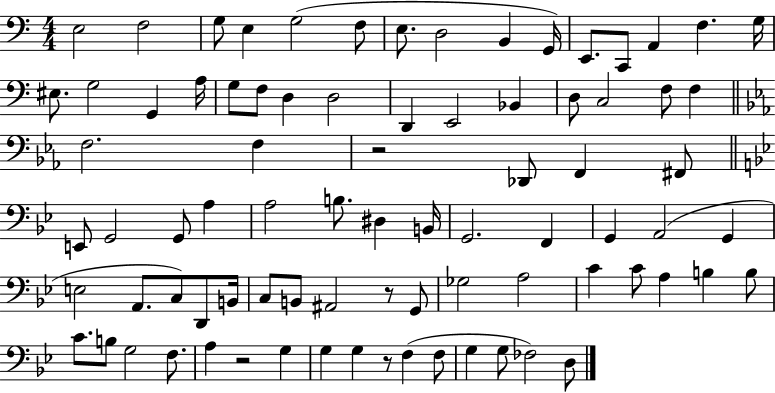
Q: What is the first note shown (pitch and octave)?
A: E3